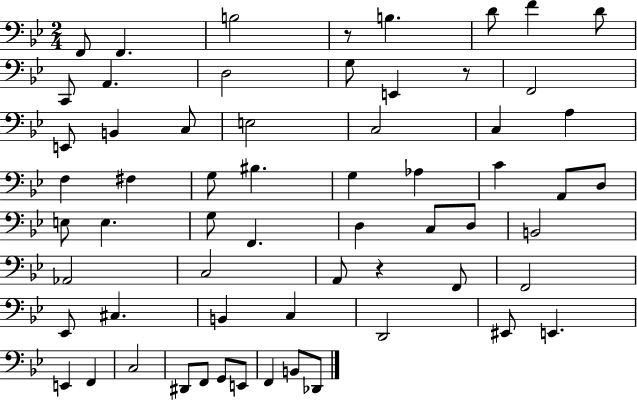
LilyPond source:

{
  \clef bass
  \numericTimeSignature
  \time 2/4
  \key bes \major
  f,8 f,4. | b2 | r8 b4. | d'8 f'4 d'8 | \break c,8 a,4. | d2 | g8 e,4 r8 | f,2 | \break e,8 b,4 c8 | e2 | c2 | c4 a4 | \break f4 fis4 | g8 bis4. | g4 aes4 | c'4 a,8 d8 | \break e8 e4. | g8 f,4. | d4 c8 d8 | b,2 | \break aes,2 | c2 | a,8 r4 f,8 | f,2 | \break ees,8 cis4. | b,4 c4 | d,2 | eis,8 e,4. | \break e,4 f,4 | c2 | dis,8 f,8 g,8 e,8 | f,4 b,8 des,8 | \break \bar "|."
}